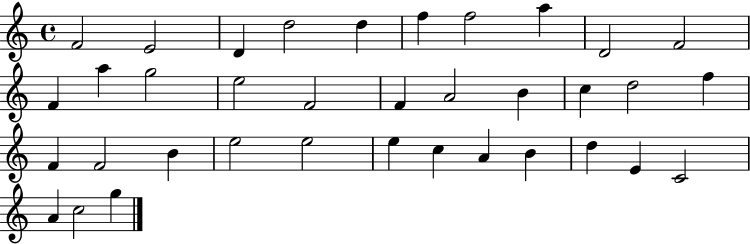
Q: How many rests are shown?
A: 0